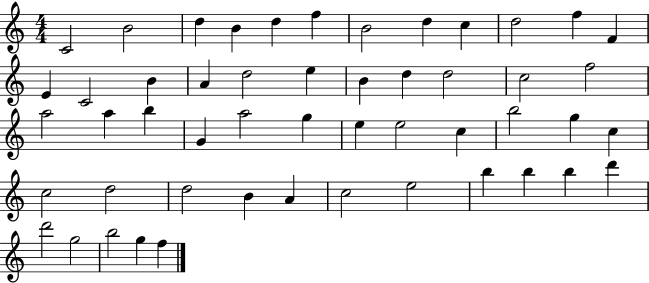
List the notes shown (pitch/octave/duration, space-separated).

C4/h B4/h D5/q B4/q D5/q F5/q B4/h D5/q C5/q D5/h F5/q F4/q E4/q C4/h B4/q A4/q D5/h E5/q B4/q D5/q D5/h C5/h F5/h A5/h A5/q B5/q G4/q A5/h G5/q E5/q E5/h C5/q B5/h G5/q C5/q C5/h D5/h D5/h B4/q A4/q C5/h E5/h B5/q B5/q B5/q D6/q D6/h G5/h B5/h G5/q F5/q